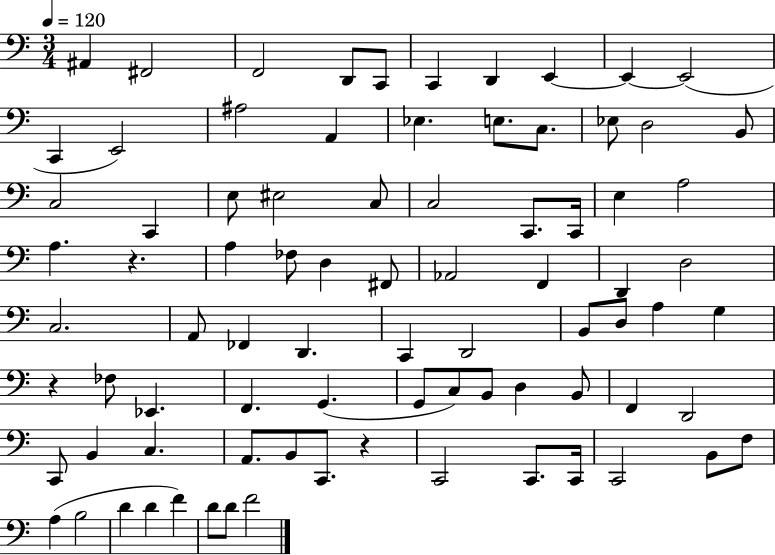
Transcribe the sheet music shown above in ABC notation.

X:1
T:
M:3/4
L:1/8
Q:1/4=120
K:C clef=bass
^A,,2 ^F,,4 | F,,4 D,, C,, | C,,2 D,,2 E,,2- | E,,2- (E,,4 |
C,,2 E,,4) | ^A,4 =A,,2 | _E,3 =E,3/2 C,3/2 | _E, D,4 B,, |
C,4 C,,2 | E, ^E,4 C, | C,4 C,,3/2 C,,/2 | E,2 A,4 |
A,3 z3 | A,2 _F, D,2 ^F,, | _A,,4 F,,2 | D,,2 D,4 |
C,6 | A,, _F,,2 D,,3 | C,,2 D,,4 | B,, D, A,2 G,2 |
z2 _F, _E,,3 | F,,3 (G,,3 | G,, C,) B,, D,2 B,, | F,,2 D,,4 |
C,, B,,2 C,3 | A,,3/2 B,, C,,3/2 z2 | C,,4 C,,3/2 C,,/2 | C,,4 B,, F, |
(A,2 B,4 | D2 D2 F2) | D D F4 |]